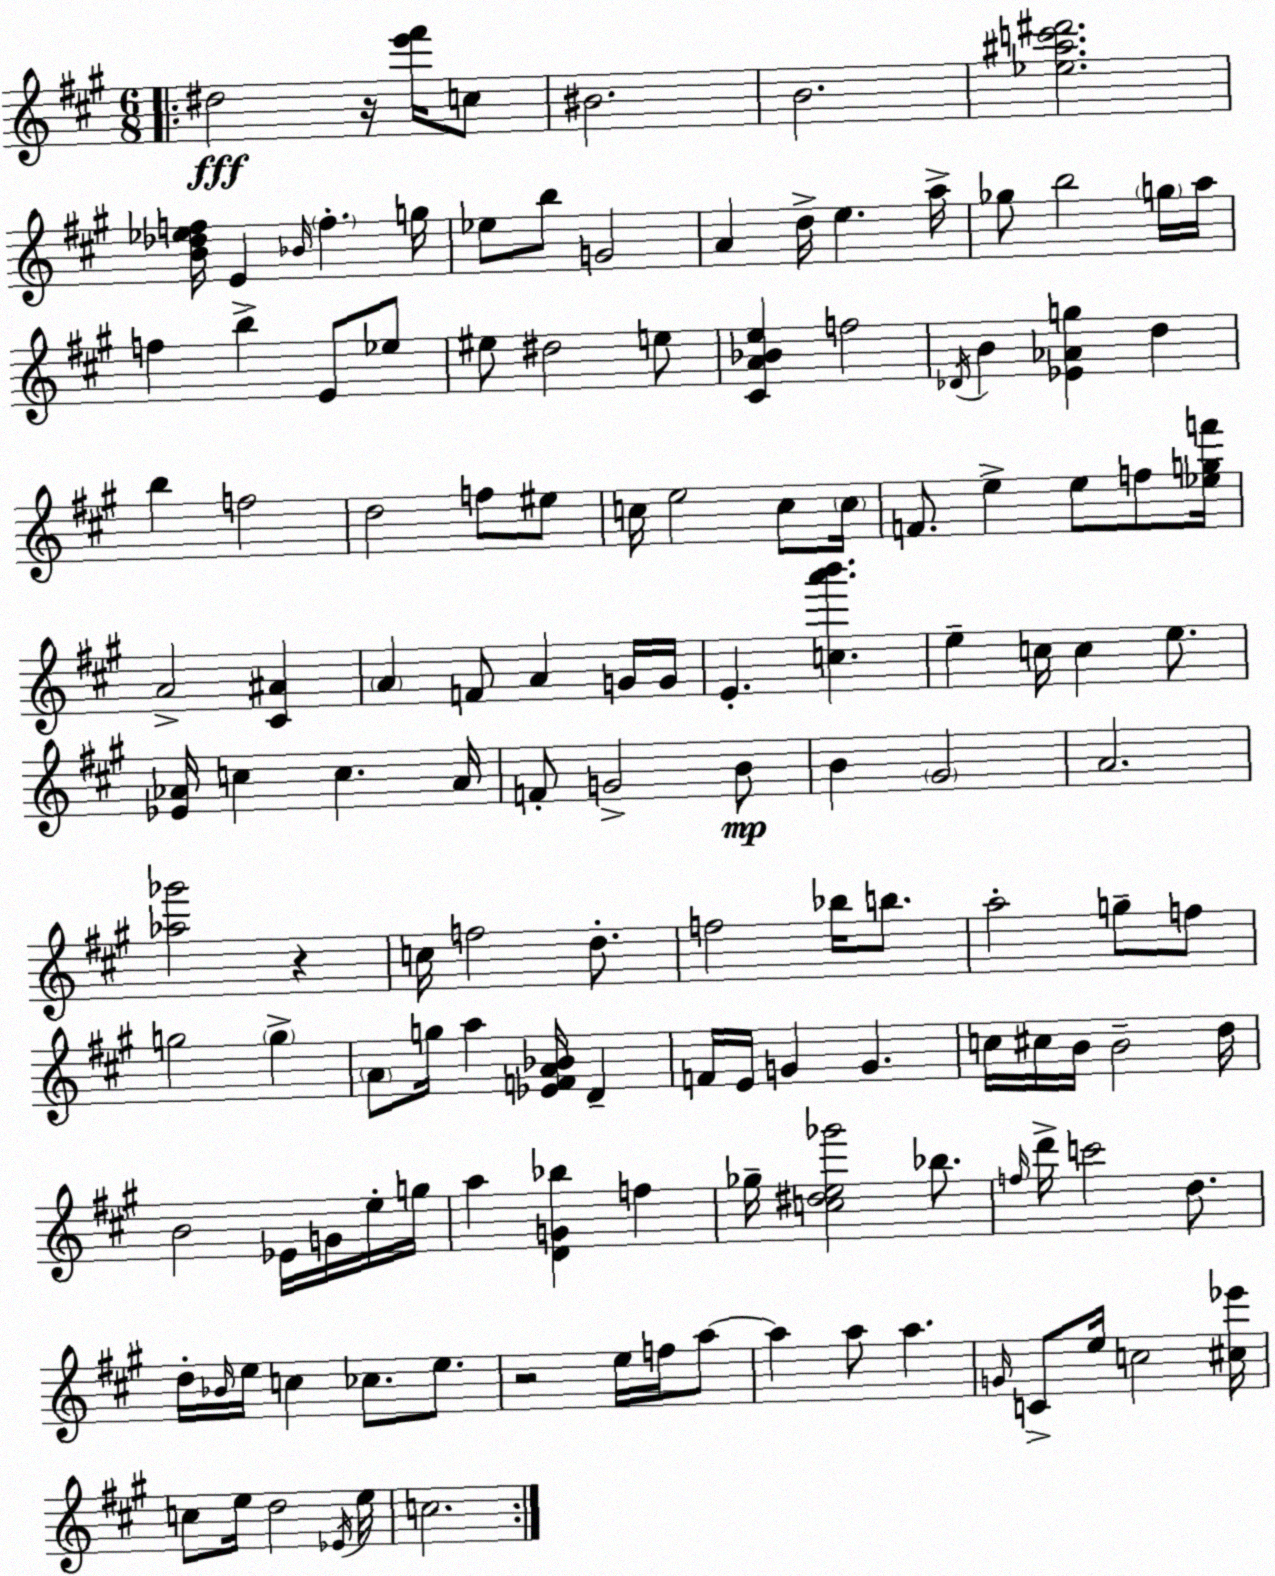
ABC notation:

X:1
T:
M:6/8
L:1/8
K:A
|: !fff!^d4 z/2 [e'f']/2 =c | ^B6 | B6 | [_e^a=c'^d']6 |
[B_d_e=f]/2 =E2 {_B/2} .=f3 =g/2 | _e b =G4 | A2 !accent!d/2 e3 !accent!a/2 | _g b4 =g/2 a/2 |
=f2 !accent!b2 E _e | ^e ^d4 =e | [CA_Be]2 =f4 | {/_D/2} B2 [_E_A=g]2 =d2 |
b2 =f4 | d4 =f ^e | =c/2 e4 =c =c/2 | =F3/2 !accent!e2 e =f [_e=g=f']/2 |
!accent!A4 [C^A]2 | A2 =F A2 =G/2 =G/2 | .E3 [=ca'b']3 | !tenuto!e2 =c/2 =c2 e3/2 |
[_E_A]/2 =c2 =c3 _A/2 | .=F !accent!=G4 !mp!B | B2 G4 | A6 |
[_a_g']4 z2 | =c/2 =f4 .d3/2 | =f4 _b/2 =b3/2 | .a4 !tenuto!=g =f |
=g4 !accent!=g2 | A =g/2 a2 [_E=FA_B]/2 !tenuto!D2 | =F/2 E/2 =G2 =G3 | =c/2 ^c/2 B/2 !tenuto!B4 d/2 |
B4 _E/2 =G/2 .=e/2 =g/2 | a2 [D=G_b]2 =f2 | !tenuto!_g/2 [=c^de_g']4 _b3/2 | {=f/2} !accent!d'/2 =c'4 d3/2 |
.d/2 {_B/2} e/2 =c2 _c3/2 e3/2 | z4 e/2 =f/2 a- | a2 a a3 | {=G/2} !accent!=C e/2 =c4 [^c_e']/2 |
=c e/2 d4 {/_E/2} =e/2 | =c6 :|